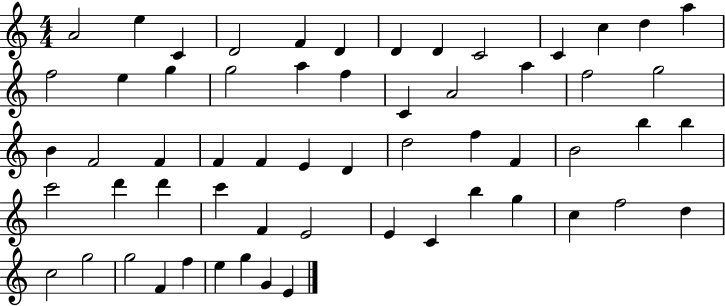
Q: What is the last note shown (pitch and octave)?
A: E4